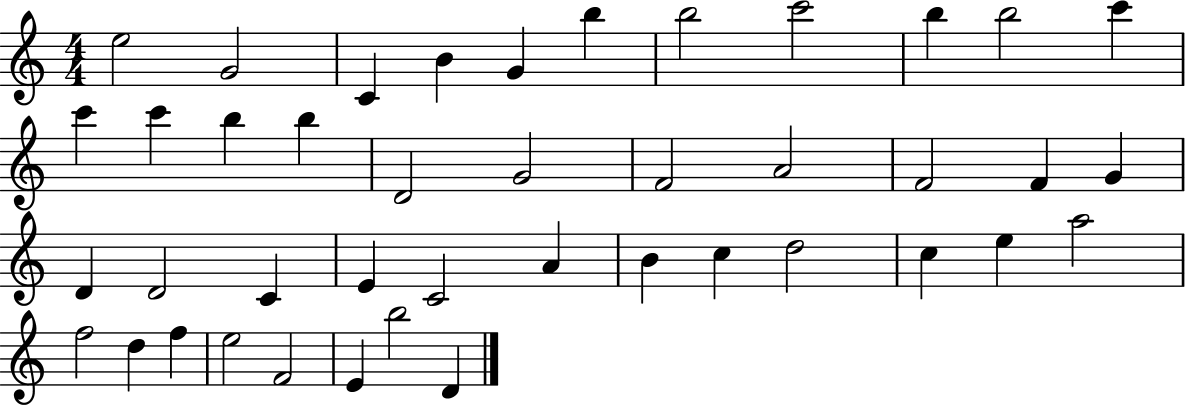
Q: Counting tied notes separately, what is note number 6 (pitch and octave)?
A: B5